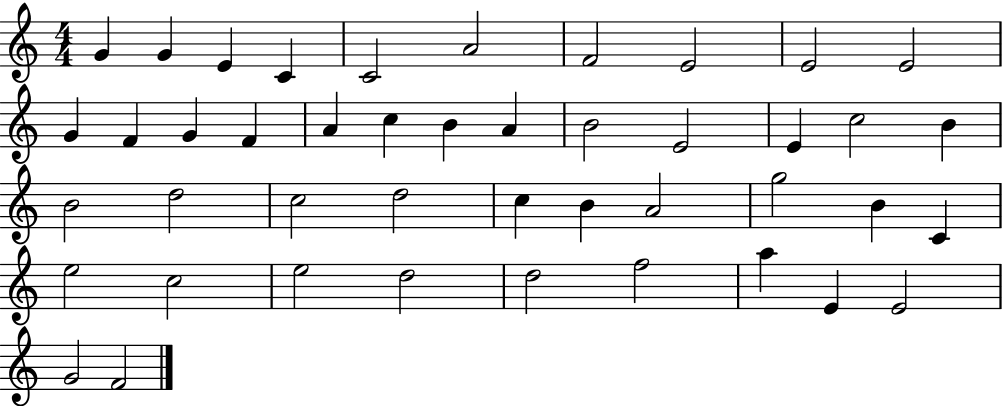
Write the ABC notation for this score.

X:1
T:
M:4/4
L:1/8
K:C
G2 G2 E2 C2 | C4 A4 | F4 E4 | E4 E4 |
G2 F2 G2 F2 | A2 c2 B2 A2 | B4 E4 | E2 c4 B2 |
B4 d4 | c4 d4 | c2 B2 A4 | g4 B2 C2 |
e4 c4 | e4 d4 | d4 f4 | a2 E2 E4 |
G4 F4 |]